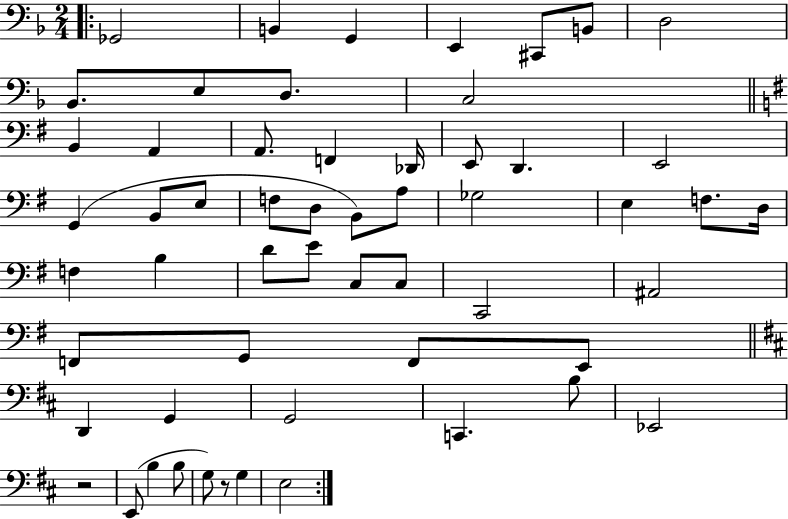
X:1
T:
M:2/4
L:1/8
K:F clef=bass
|: _G,,4 | =B,,2 G,,2 | E,,2 ^C,, =B,, | D,4 |
B,,3/2 E, D,3/2 | C,4 ||
K:Em clef=bass
B,,2 A,,2 | A,,3/2 =F,,2 _D,,/2 | E,, D,,3 | E,,4 |
(G,,2 B,, E, | =F, D, B,,) A, | _G,4 | E,2 =F,3/2 D,/2 |
=F,2 B,2 | D E C, C, | C,,4 | ^A,,4 |
=F,, G,, =F,, E,, ||
K:D clef=bass
D,,2 G,,2 | G,,4 | =C,,3 B, | _E,,4 |
z4 | (E,, B,2 B, | G,) z G,2 | E,4 :|